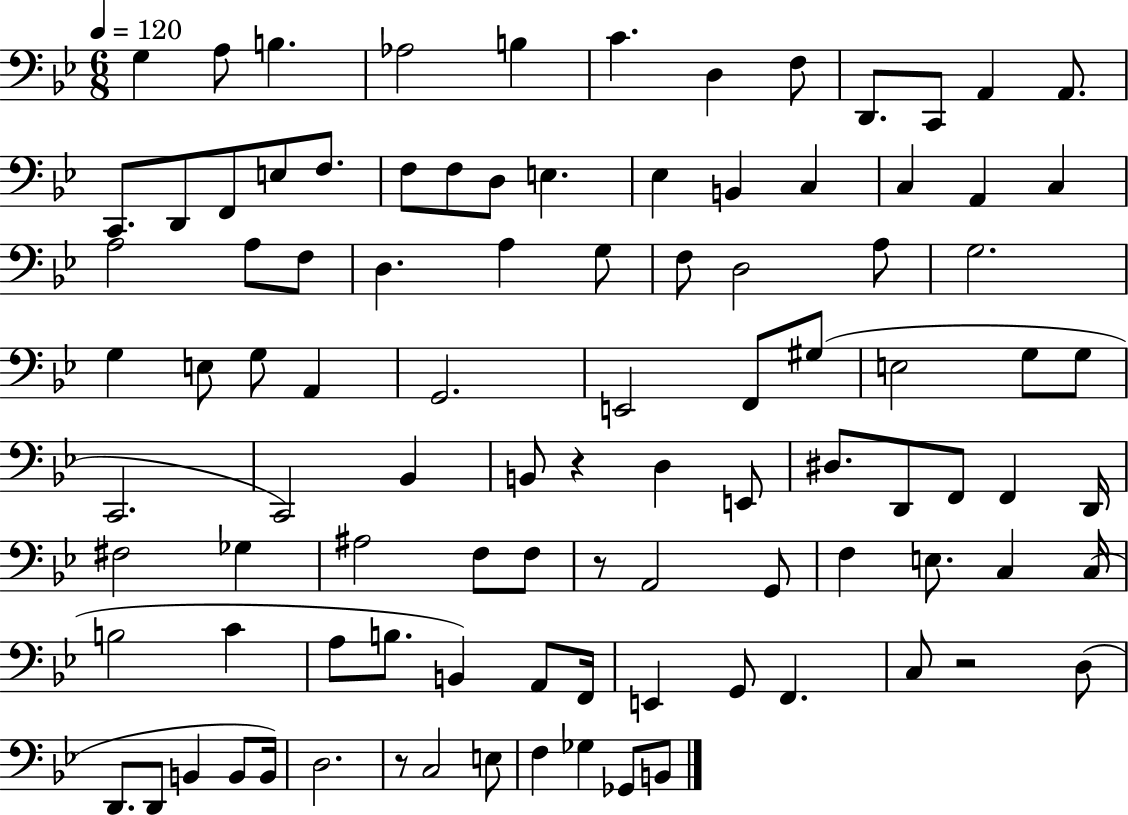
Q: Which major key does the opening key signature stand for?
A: Bb major